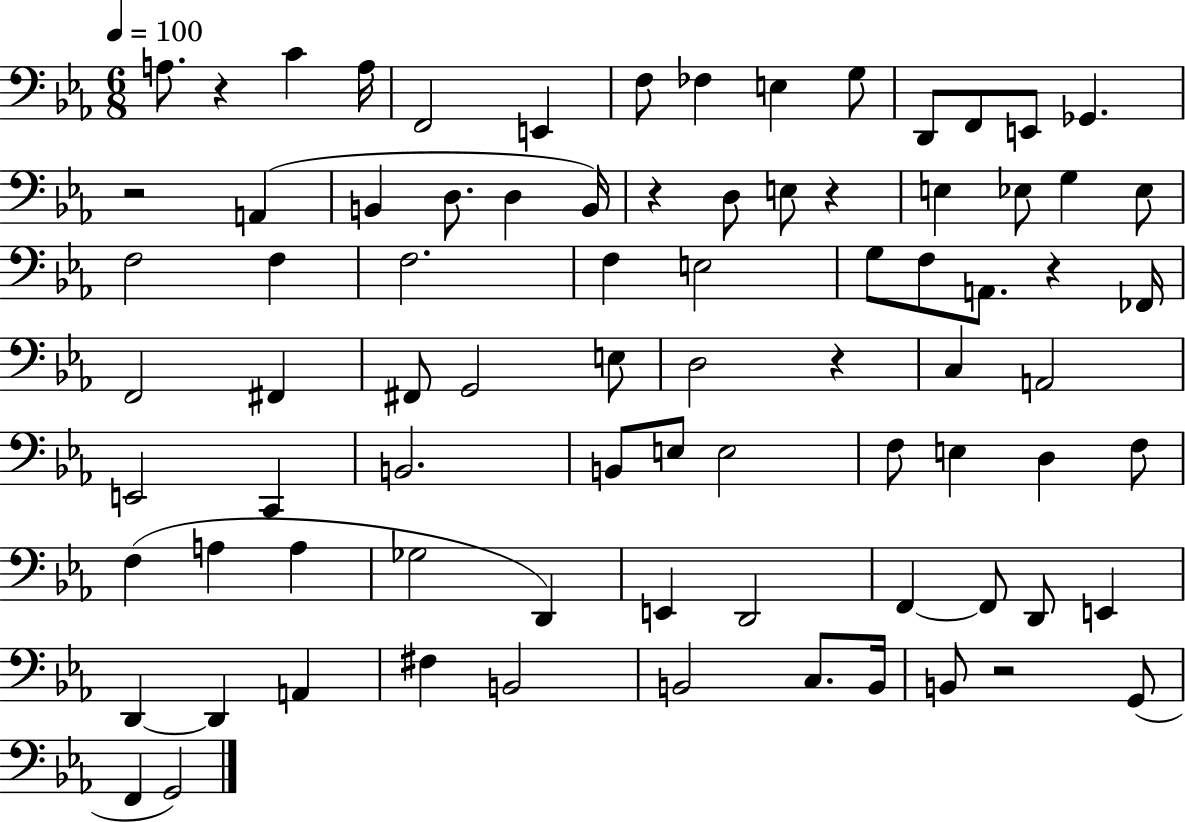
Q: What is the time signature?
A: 6/8